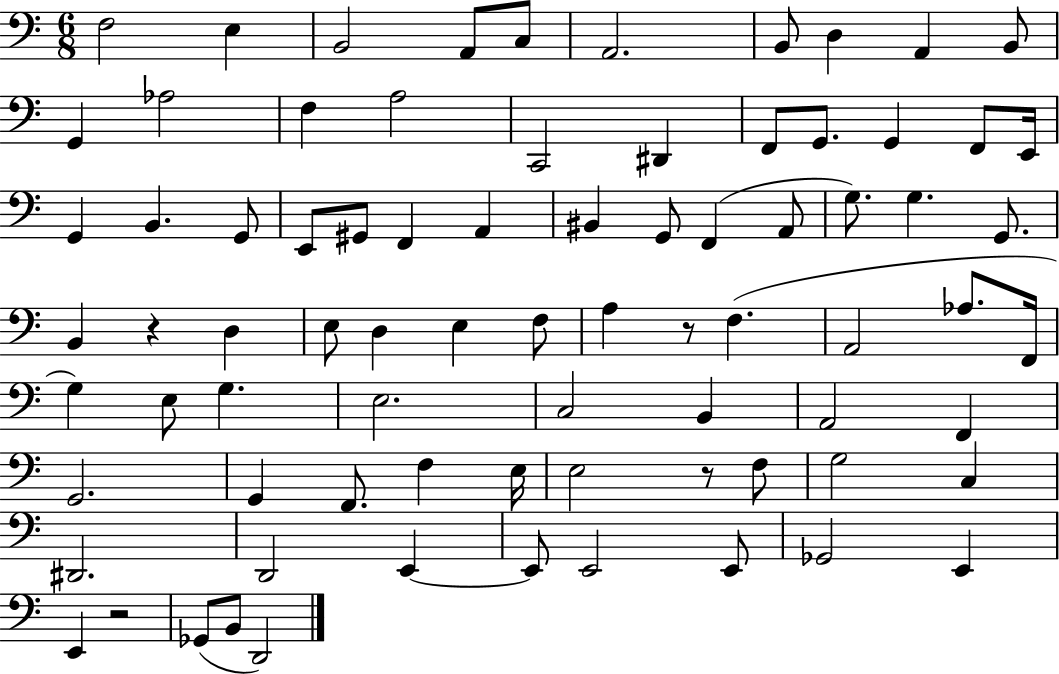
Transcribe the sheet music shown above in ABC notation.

X:1
T:
M:6/8
L:1/8
K:C clef=bass
F,4 E,2 | B,,4 A,, C, | A,,6 | B,, D,2 A,,2 B,, |
G,,2 _A,4 | F,2 A,4 | C,,4 ^D,,2 | F,, G,,3/2 G,,2 F,, E,,/2 |
G,,2 B,,3 G,, | E,, ^G,, F,,2 A,,2 | ^B,,2 G,, (F,,2 A,, | G,3/2) G,3 G,,3/2 |
B,,2 z2 D,2 | E, D,2 E,2 F, | A,2 z (F,3 | A,,4 _A,3/2 F,,/2 |
G,2) E, G,3 | E,6 | C,4 B,,2 | A,,4 F,,2 |
G,,6 | G,,2 F,,3/2 F,2 E,/2 | E,4 z F, | G,4 C,2 |
^D,,6 | D,,4 E,,2- | E,, E,,4 E,, | _G,,4 E,,2 |
E,,2 z4 | (_G,, B,, D,,4) |]